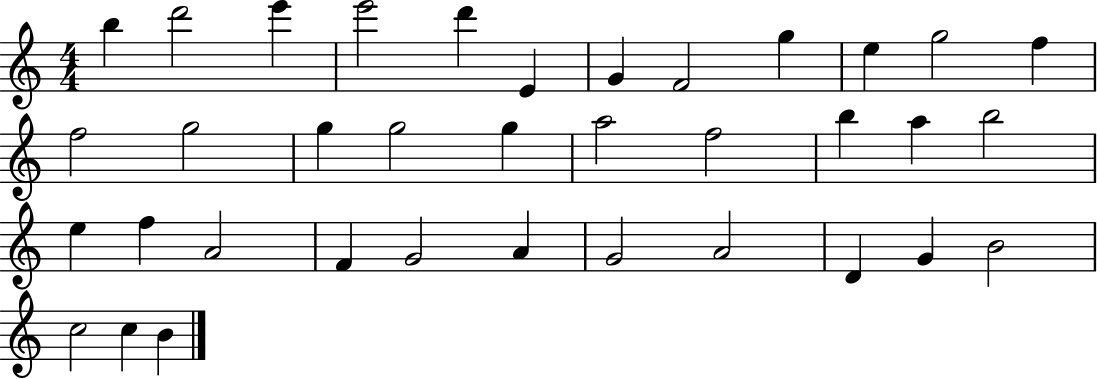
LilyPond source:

{
  \clef treble
  \numericTimeSignature
  \time 4/4
  \key c \major
  b''4 d'''2 e'''4 | e'''2 d'''4 e'4 | g'4 f'2 g''4 | e''4 g''2 f''4 | \break f''2 g''2 | g''4 g''2 g''4 | a''2 f''2 | b''4 a''4 b''2 | \break e''4 f''4 a'2 | f'4 g'2 a'4 | g'2 a'2 | d'4 g'4 b'2 | \break c''2 c''4 b'4 | \bar "|."
}